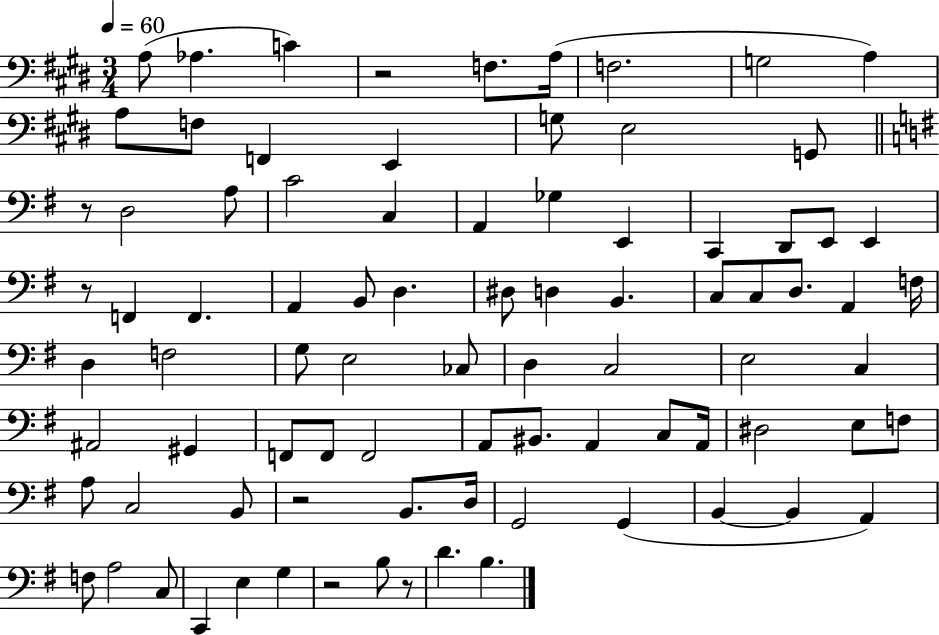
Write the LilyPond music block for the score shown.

{
  \clef bass
  \numericTimeSignature
  \time 3/4
  \key e \major
  \tempo 4 = 60
  a8( aes4. c'4) | r2 f8. a16( | f2. | g2 a4) | \break a8 f8 f,4 e,4 | g8 e2 g,8 | \bar "||" \break \key g \major r8 d2 a8 | c'2 c4 | a,4 ges4 e,4 | c,4 d,8 e,8 e,4 | \break r8 f,4 f,4. | a,4 b,8 d4. | dis8 d4 b,4. | c8 c8 d8. a,4 f16 | \break d4 f2 | g8 e2 ces8 | d4 c2 | e2 c4 | \break ais,2 gis,4 | f,8 f,8 f,2 | a,8 bis,8. a,4 c8 a,16 | dis2 e8 f8 | \break a8 c2 b,8 | r2 b,8. d16 | g,2 g,4( | b,4~ b,4 a,4) | \break f8 a2 c8 | c,4 e4 g4 | r2 b8 r8 | d'4. b4. | \break \bar "|."
}